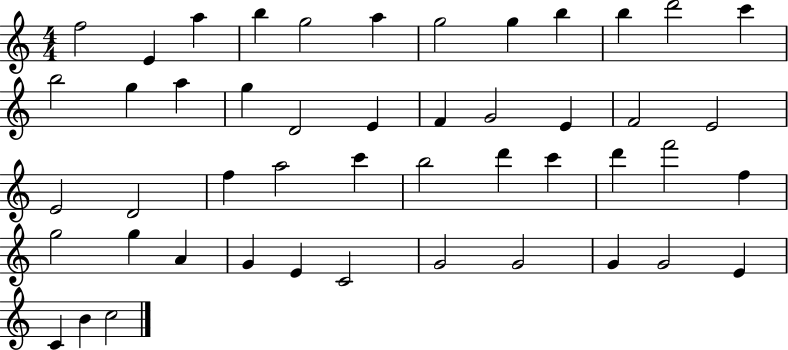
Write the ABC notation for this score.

X:1
T:
M:4/4
L:1/8
K:C
f4 E2 a2 | b2 g4 a2 | g4 g2 b2 | b2 d'4 c'2 |
b4 g2 a2 | g2 D4 E2 | F2 G4 E2 | F4 E4 |
E4 D4 | f2 a4 c'2 | b4 d'2 c'2 | d'2 f'4 f2 |
g4 g2 A2 | G2 E2 C4 | G4 G4 | G2 G4 E2 |
C2 B2 c4 |]